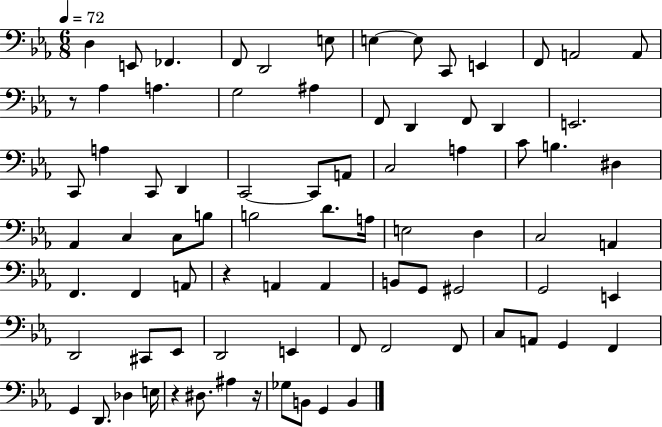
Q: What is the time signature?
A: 6/8